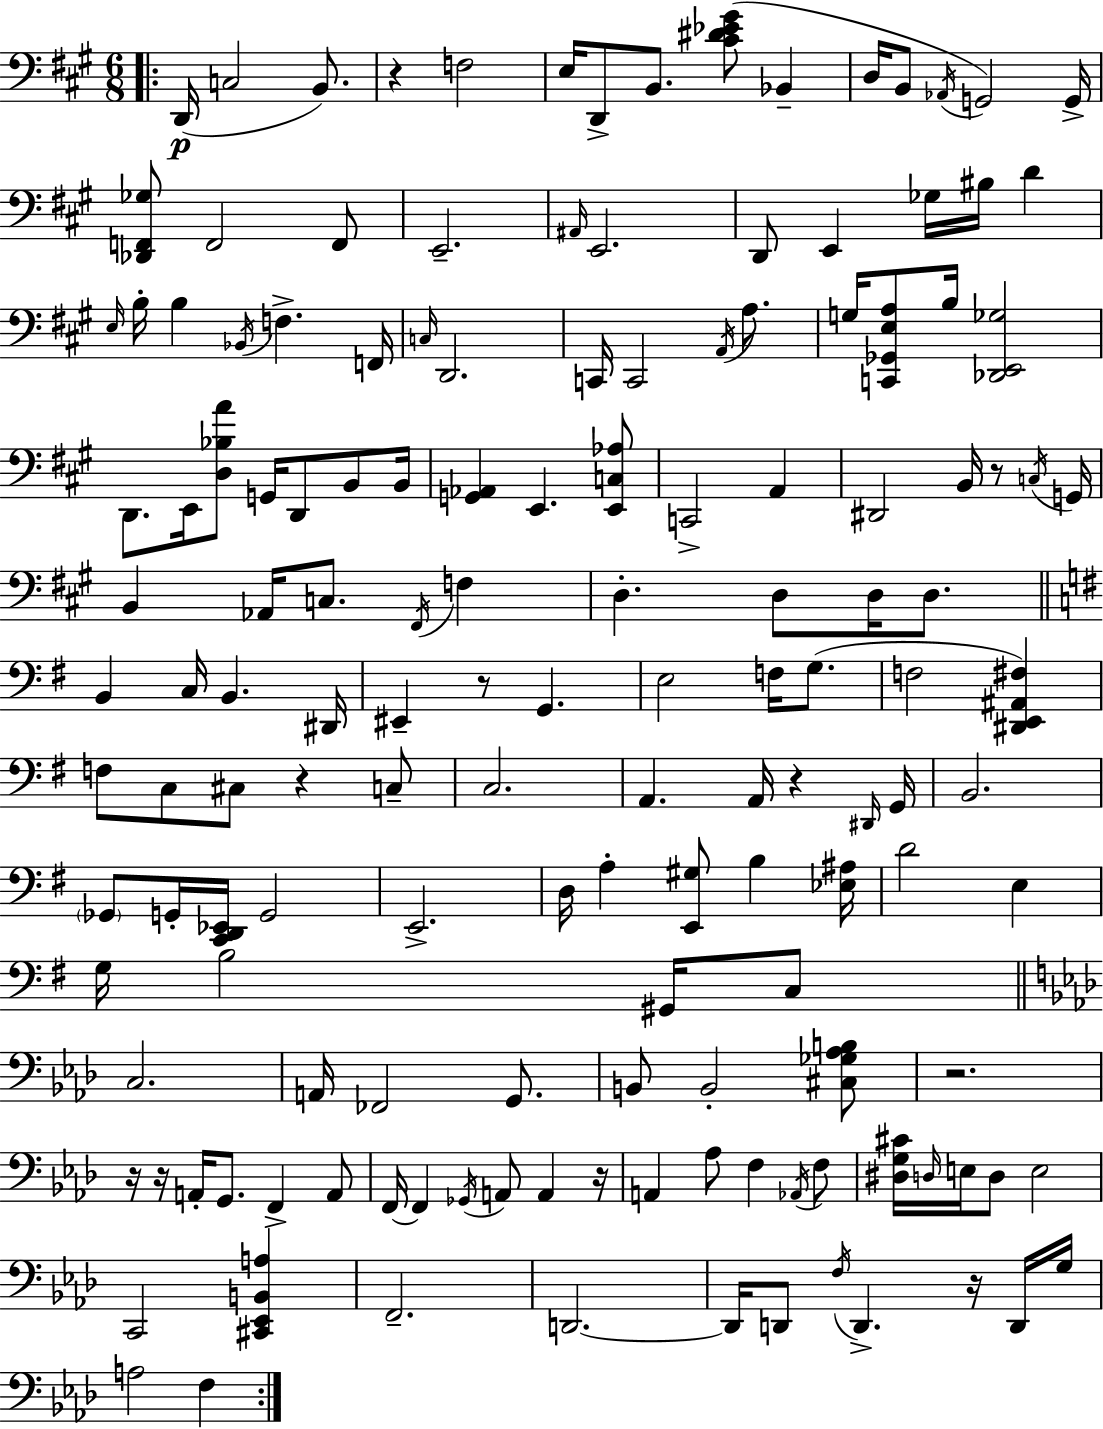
{
  \clef bass
  \numericTimeSignature
  \time 6/8
  \key a \major
  \repeat volta 2 { \bar ".|:" d,16(\p c2 b,8.) | r4 f2 | e16 d,8-> b,8. <cis' dis' ees' gis'>8( bes,4-- | d16 b,8 \acciaccatura { aes,16 }) g,2 g,16-> | \break <des, f, ges>8 f,2 f,8 | e,2.-- | \grace { ais,16 } e,2. | d,8 e,4 ges16 bis16 d'4 | \break \grace { e16 } b16-. b4 \acciaccatura { bes,16 } f4.-> f,16 | \grace { c16 } d,2. | c,16 c,2 \acciaccatura { a,16 } a8. | g16 <c, ges, e a>8 b16 <des, e, ges>2 | \break d,8. e,16 <d bes a'>8 g,16 d,8 b,8 b,16 | <g, aes,>4 e,4. <e, c aes>8 | c,2-> a,4 | dis,2 b,16 r8 \acciaccatura { c16 } g,16 | \break b,4 aes,16 c8. \acciaccatura { fis,16 } f4 | d4.-. d8 d16 d8. | \bar "||" \break \key e \minor b,4 c16 b,4. dis,16 | eis,4-- r8 g,4. | e2 f16 g8.( | f2 <dis, e, ais, fis>4) | \break f8 c8 cis8 r4 c8-- | c2. | a,4. a,16 r4 \grace { dis,16 } g,16 | b,2. | \break \parenthesize ges,8 g,16-. <c, d, ees,>16 g,2 | e,2.-> | d16 a4-. <e, gis>8 b4 <ees ais>16 | d'2 e4 | \break g16 b2 gis,16 c8 | \bar "||" \break \key aes \major c2. | a,16 fes,2 g,8. | b,8 b,2-. <cis ges aes b>8 | r2. | \break r16 r16 a,16-. g,8. f,4-> a,8 | f,16~ f,4 \acciaccatura { ges,16 } a,8 a,4 r16 | a,4 aes8 f4 \acciaccatura { aes,16 } f8 | <dis g cis'>16 \grace { d16 } e16 d8 e2 | \break c,2 <cis, ees, b, a>4 | f,2.-- | d,2.~ | d,16 d,8 \acciaccatura { f16 } d,4.-> r16 d,16 g16 | \break a2 f4 | }
}